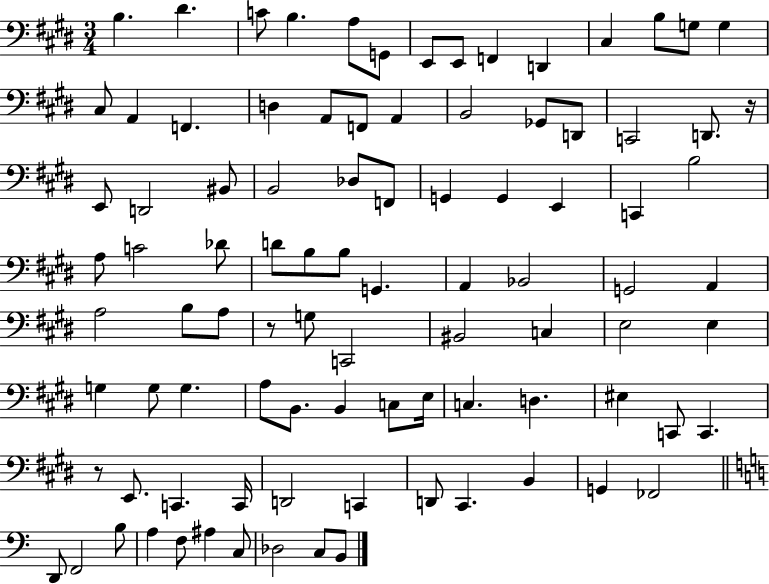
B3/q. D#4/q. C4/e B3/q. A3/e G2/e E2/e E2/e F2/q D2/q C#3/q B3/e G3/e G3/q C#3/e A2/q F2/q. D3/q A2/e F2/e A2/q B2/h Gb2/e D2/e C2/h D2/e. R/s E2/e D2/h B#2/e B2/h Db3/e F2/e G2/q G2/q E2/q C2/q B3/h A3/e C4/h Db4/e D4/e B3/e B3/e G2/q. A2/q Bb2/h G2/h A2/q A3/h B3/e A3/e R/e G3/e C2/h B#2/h C3/q E3/h E3/q G3/q G3/e G3/q. A3/e B2/e. B2/q C3/e E3/s C3/q. D3/q. E#3/q C2/e C2/q. R/e E2/e. C2/q. C2/s D2/h C2/q D2/e C#2/q. B2/q G2/q Fb2/h D2/e F2/h B3/e A3/q F3/e A#3/q C3/e Db3/h C3/e B2/e